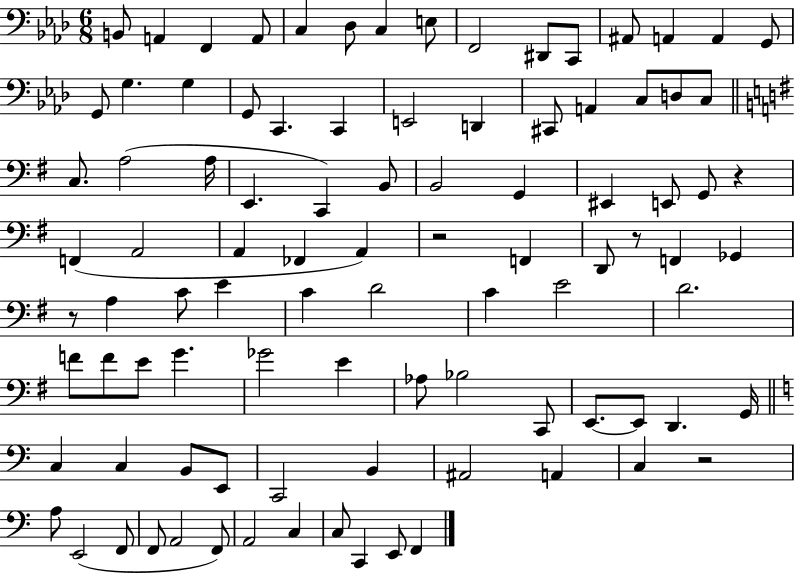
X:1
T:
M:6/8
L:1/8
K:Ab clef=bass
=B,, =A,,2 F,,2 =A,, | C,2 D, C,2 =E, | F,,4 ^D,, C,, | ^A,, =A,,2 =A,,2 G,, |
G,, G,3 G,2 | G,, C,,3 C,,2 | =E,,4 =D,,2 | ^C,, =A,,2 =C, =D, =C, ||
K:G clef=bass
C,3/2 (A,4 A,/2 | E,,3 C,,2) B,, | B,,4 G,,2 | ^E,,2 =E,, G,, z2 |
(=F,,2 A,,4 | A,,2 _F,,2 A,,2) | z4 =F,,2 | D,, z =F,,2 _G,,2 |
z A,2 C E2 | C2 D4 | C2 E4 | D6 |
=F =F E G3 | _G4 E2 | _A, _B,4 C,, | E,,3/2- E,, D,,3 G,,/2 ||
K:C clef=bass
C,2 C,2 B,, E,, | C,,4 B,,2 | ^A,,4 =A,,2 | C,2 z4 |
A, (E,,4 F,, | F,, A,,4 F,,) | A,,4 C,2 | C, C,,2 E,, F,,2 |]